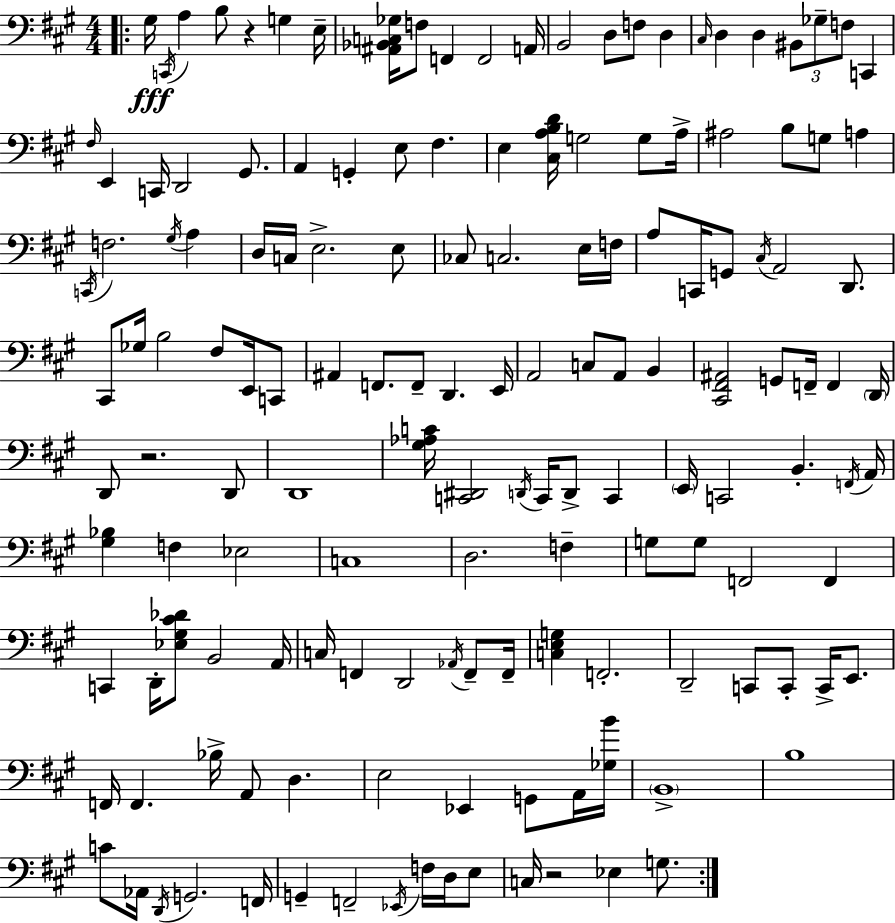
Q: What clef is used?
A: bass